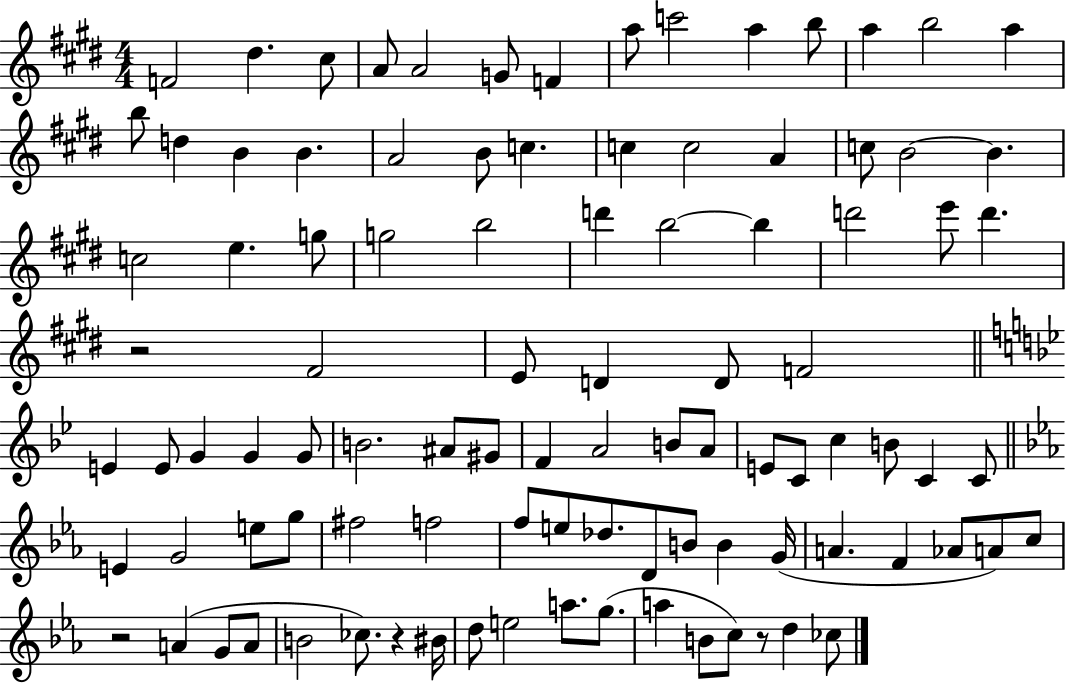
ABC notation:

X:1
T:
M:4/4
L:1/8
K:E
=F4 d3 c | A A4 =G =F2 | a =c'4 a2 b | a2 b4 a2 |
b =d2 B2 B3 | A4 B =c3 | =c2 =c4 A2 | =c B4- B3 |
=c4 e3 =g | =g4 b4 | =d'2 b4- b2 | =d'4 e' =d'3 |
z4 F4 | E =D2 =D =F4 ||
K:Bb
=E2 =E G2 G2 G | =B6 ^A ^G | F2 A4 =B A | =E C c2 =B C2 C ||
K:Eb
=E2 G4 =e g | ^f4 =f4 | f =e _d3/2 =D =B =B2 (G/2 | =A3 F2 _A =A) c |
z4 (=A2 G =A | =B4 _c3/2) z2 ^B/2 | d =e4 =a3/2 (g3/2 | =a2 =B c) z d2 _c |]